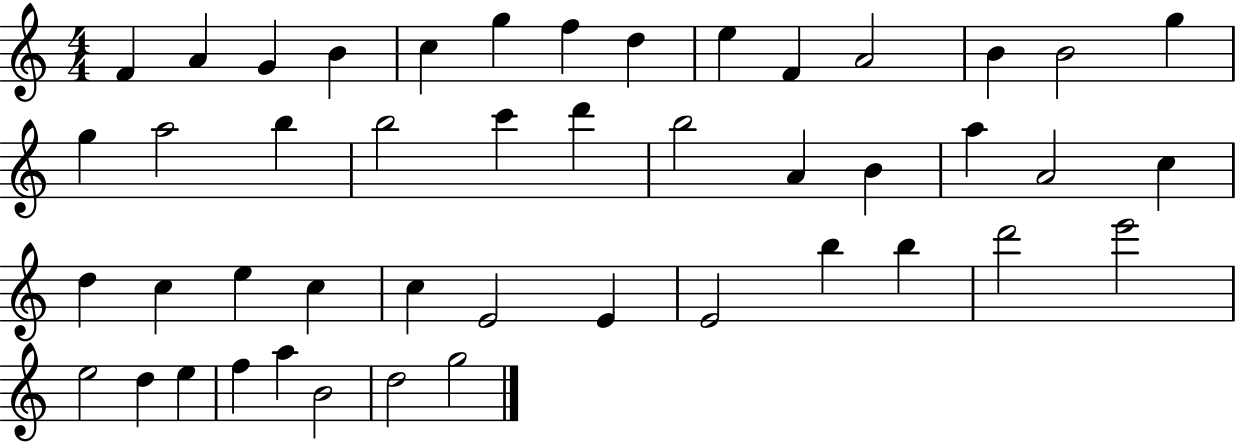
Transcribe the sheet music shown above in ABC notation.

X:1
T:
M:4/4
L:1/8
K:C
F2 A2 G2 B2 | c2 g2 f2 d2 | e2 F2 A4 | B2 B4 g2 |
g2 a4 b2 | b4 c'2 d'2 | b4 A2 B2 | a2 A4 c2 |
d2 c2 e2 c2 | c2 E4 E2 | E4 b2 b2 | d'4 e'4 |
e4 d2 e2 | f2 a2 B4 | d4 g4 |]